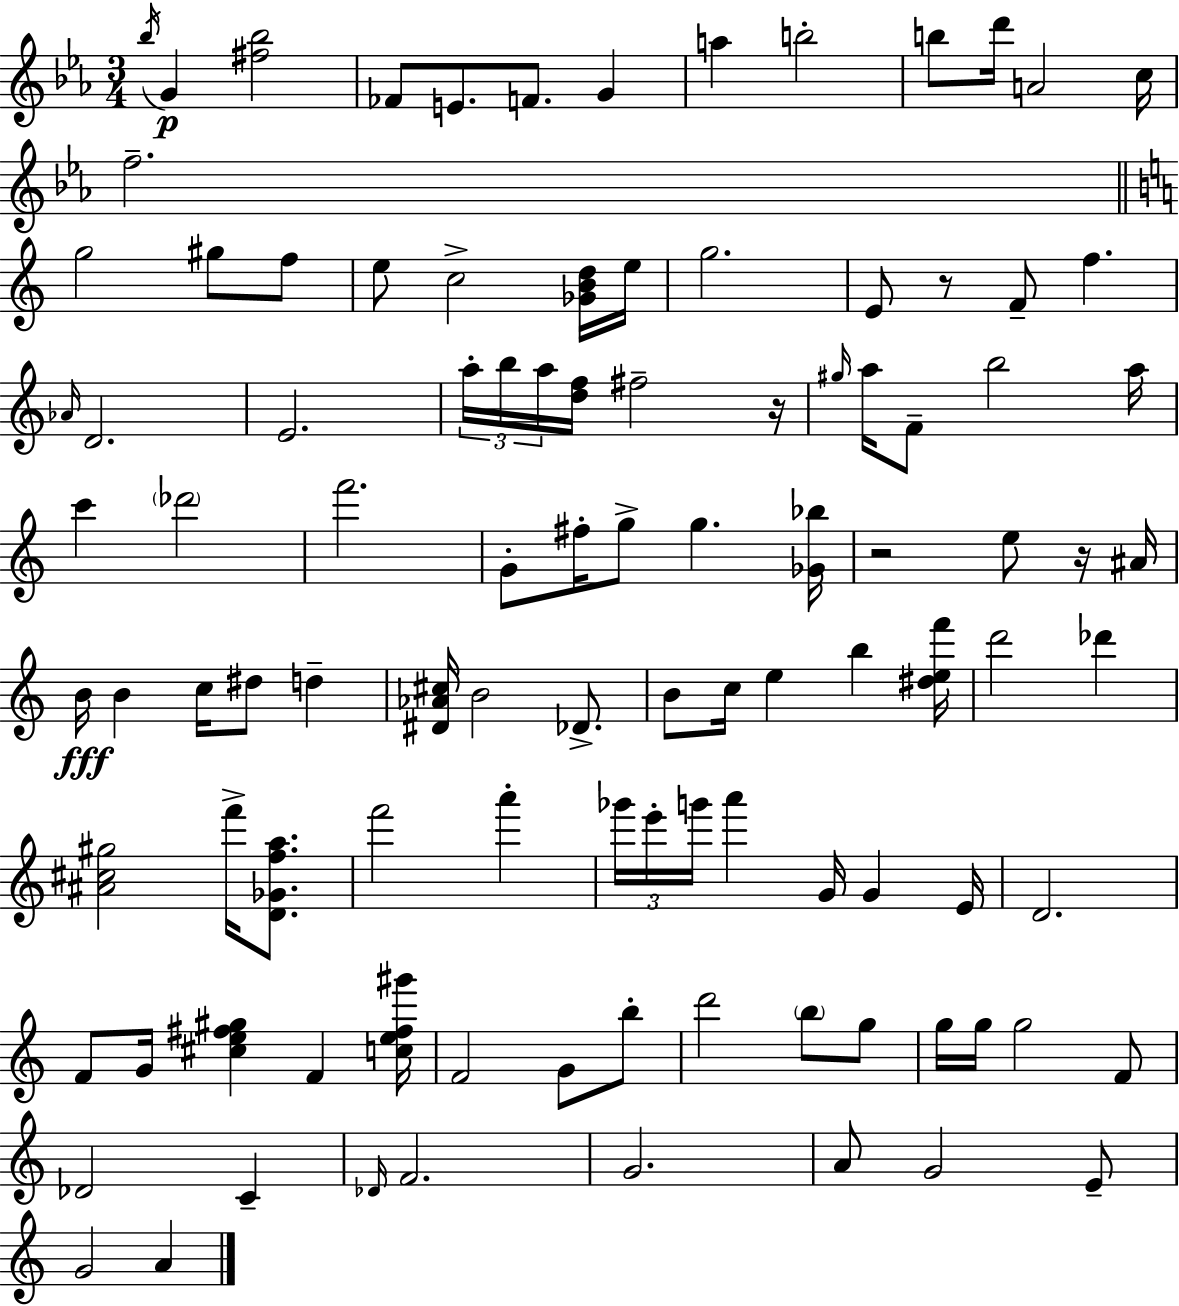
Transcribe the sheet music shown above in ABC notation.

X:1
T:
M:3/4
L:1/8
K:Cm
{/b/2} !p!G2 [^fb]4 | _F =E3/2 =F3/2 G2 | =a2 .=b4 | =b d'/2 =A4 c/2 |
!tenuto!f6 ||
K:Am
g4 ^g f | e !accent!c4 [_GBd]/2 e/2 | g6 | E z !tenuto!F f3 |
{_A/2} D6 | E6 | (3.a/2 b/2 a/2 [df]/2 !tenuto!^f4 z/2 | {^g/2} a/2 !tenuto!F b4 a/2 |
c'2 _d'4 | f'6 | .G .^f/2 !accent!g g3 [_G_b]/2 | z4 e z/2 ^A/2 |
!fff!B/2 B2 c/2 ^d !tenuto!=d2 | [^D_A^c]/2 B4 !accent!_D3/2 | B c/2 e2 b2 [^def']/2 | d'4 _d'2 |
[^A^c^g]4 !accent!f'/2 [D_Gf=a]3/2 | f'4 .a'2 | (3_g'/2 .e'/2 =g'/2 a'2 =G/2 =G2 E/2 | D6 |
F G/2 [^ce^f^g]2 =F2 [=ce^f^g']/2 | F4 G .b | d'4 b g | g/2 g/2 g4 F |
_D4 !tenuto!C2 | {_D/2} F6 | G6 | A G4 !tenuto!E |
G4 A2 |]